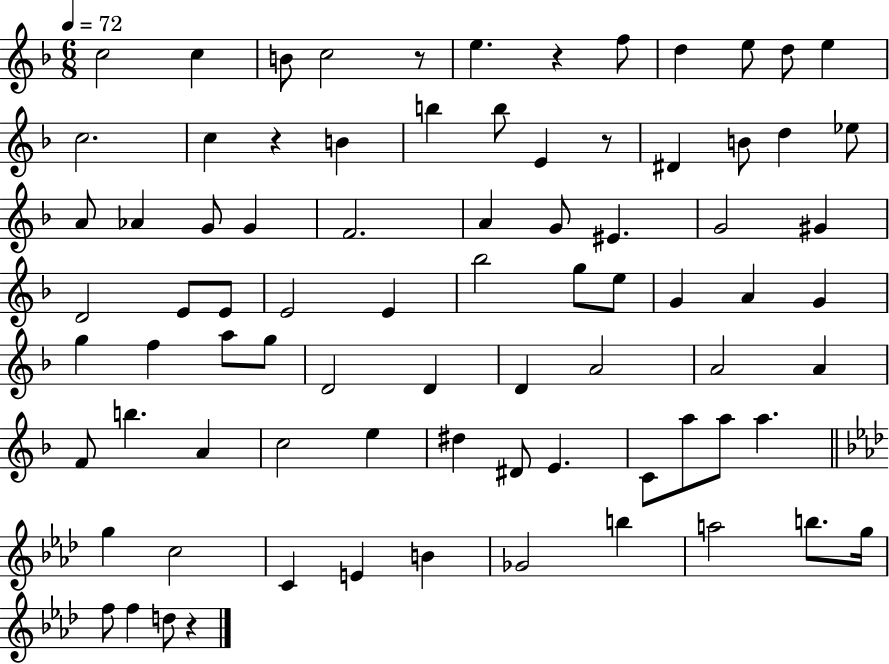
{
  \clef treble
  \numericTimeSignature
  \time 6/8
  \key f \major
  \tempo 4 = 72
  c''2 c''4 | b'8 c''2 r8 | e''4. r4 f''8 | d''4 e''8 d''8 e''4 | \break c''2. | c''4 r4 b'4 | b''4 b''8 e'4 r8 | dis'4 b'8 d''4 ees''8 | \break a'8 aes'4 g'8 g'4 | f'2. | a'4 g'8 eis'4. | g'2 gis'4 | \break d'2 e'8 e'8 | e'2 e'4 | bes''2 g''8 e''8 | g'4 a'4 g'4 | \break g''4 f''4 a''8 g''8 | d'2 d'4 | d'4 a'2 | a'2 a'4 | \break f'8 b''4. a'4 | c''2 e''4 | dis''4 dis'8 e'4. | c'8 a''8 a''8 a''4. | \break \bar "||" \break \key aes \major g''4 c''2 | c'4 e'4 b'4 | ges'2 b''4 | a''2 b''8. g''16 | \break f''8 f''4 d''8 r4 | \bar "|."
}